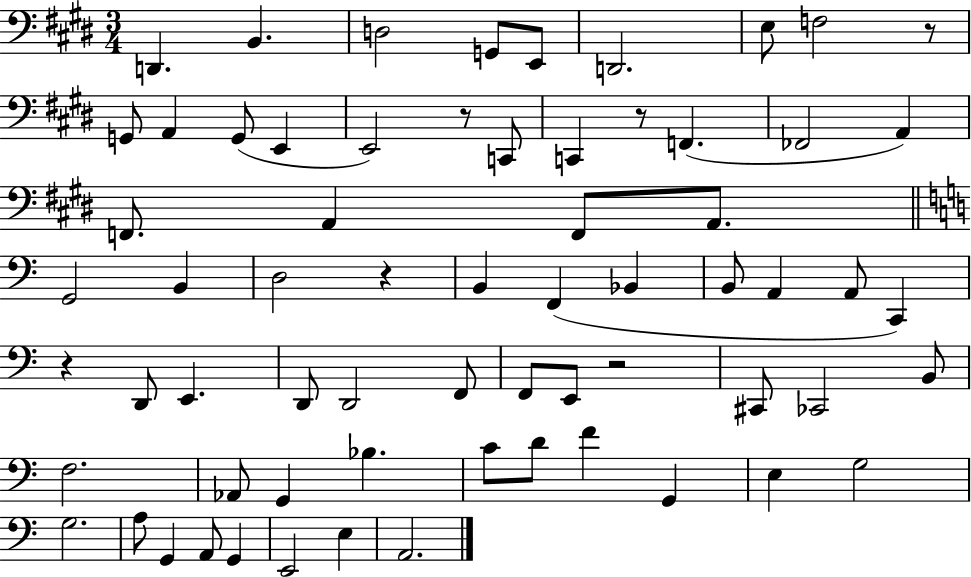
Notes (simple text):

D2/q. B2/q. D3/h G2/e E2/e D2/h. E3/e F3/h R/e G2/e A2/q G2/e E2/q E2/h R/e C2/e C2/q R/e F2/q. Fb2/h A2/q F2/e. A2/q F2/e A2/e. G2/h B2/q D3/h R/q B2/q F2/q Bb2/q B2/e A2/q A2/e C2/q R/q D2/e E2/q. D2/e D2/h F2/e F2/e E2/e R/h C#2/e Cb2/h B2/e F3/h. Ab2/e G2/q Bb3/q. C4/e D4/e F4/q G2/q E3/q G3/h G3/h. A3/e G2/q A2/e G2/q E2/h E3/q A2/h.